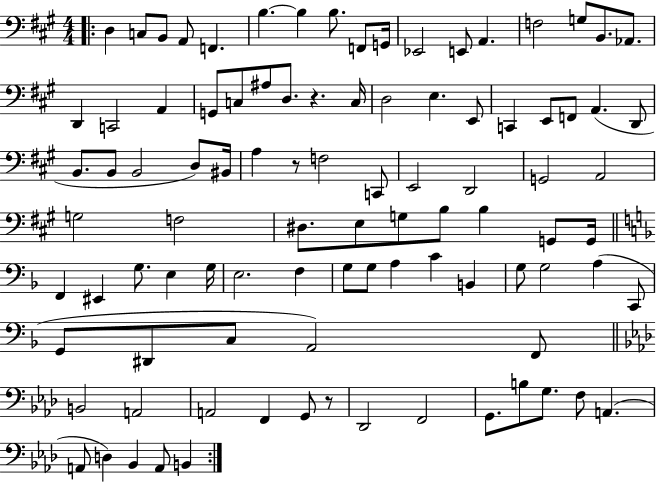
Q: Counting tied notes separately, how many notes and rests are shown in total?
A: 95